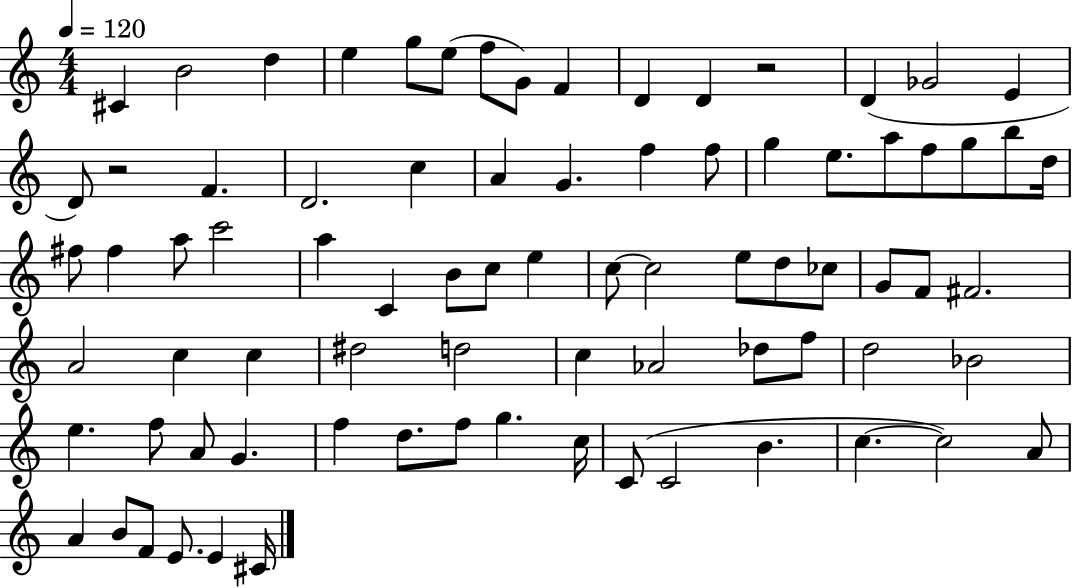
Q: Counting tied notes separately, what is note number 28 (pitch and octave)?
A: B5